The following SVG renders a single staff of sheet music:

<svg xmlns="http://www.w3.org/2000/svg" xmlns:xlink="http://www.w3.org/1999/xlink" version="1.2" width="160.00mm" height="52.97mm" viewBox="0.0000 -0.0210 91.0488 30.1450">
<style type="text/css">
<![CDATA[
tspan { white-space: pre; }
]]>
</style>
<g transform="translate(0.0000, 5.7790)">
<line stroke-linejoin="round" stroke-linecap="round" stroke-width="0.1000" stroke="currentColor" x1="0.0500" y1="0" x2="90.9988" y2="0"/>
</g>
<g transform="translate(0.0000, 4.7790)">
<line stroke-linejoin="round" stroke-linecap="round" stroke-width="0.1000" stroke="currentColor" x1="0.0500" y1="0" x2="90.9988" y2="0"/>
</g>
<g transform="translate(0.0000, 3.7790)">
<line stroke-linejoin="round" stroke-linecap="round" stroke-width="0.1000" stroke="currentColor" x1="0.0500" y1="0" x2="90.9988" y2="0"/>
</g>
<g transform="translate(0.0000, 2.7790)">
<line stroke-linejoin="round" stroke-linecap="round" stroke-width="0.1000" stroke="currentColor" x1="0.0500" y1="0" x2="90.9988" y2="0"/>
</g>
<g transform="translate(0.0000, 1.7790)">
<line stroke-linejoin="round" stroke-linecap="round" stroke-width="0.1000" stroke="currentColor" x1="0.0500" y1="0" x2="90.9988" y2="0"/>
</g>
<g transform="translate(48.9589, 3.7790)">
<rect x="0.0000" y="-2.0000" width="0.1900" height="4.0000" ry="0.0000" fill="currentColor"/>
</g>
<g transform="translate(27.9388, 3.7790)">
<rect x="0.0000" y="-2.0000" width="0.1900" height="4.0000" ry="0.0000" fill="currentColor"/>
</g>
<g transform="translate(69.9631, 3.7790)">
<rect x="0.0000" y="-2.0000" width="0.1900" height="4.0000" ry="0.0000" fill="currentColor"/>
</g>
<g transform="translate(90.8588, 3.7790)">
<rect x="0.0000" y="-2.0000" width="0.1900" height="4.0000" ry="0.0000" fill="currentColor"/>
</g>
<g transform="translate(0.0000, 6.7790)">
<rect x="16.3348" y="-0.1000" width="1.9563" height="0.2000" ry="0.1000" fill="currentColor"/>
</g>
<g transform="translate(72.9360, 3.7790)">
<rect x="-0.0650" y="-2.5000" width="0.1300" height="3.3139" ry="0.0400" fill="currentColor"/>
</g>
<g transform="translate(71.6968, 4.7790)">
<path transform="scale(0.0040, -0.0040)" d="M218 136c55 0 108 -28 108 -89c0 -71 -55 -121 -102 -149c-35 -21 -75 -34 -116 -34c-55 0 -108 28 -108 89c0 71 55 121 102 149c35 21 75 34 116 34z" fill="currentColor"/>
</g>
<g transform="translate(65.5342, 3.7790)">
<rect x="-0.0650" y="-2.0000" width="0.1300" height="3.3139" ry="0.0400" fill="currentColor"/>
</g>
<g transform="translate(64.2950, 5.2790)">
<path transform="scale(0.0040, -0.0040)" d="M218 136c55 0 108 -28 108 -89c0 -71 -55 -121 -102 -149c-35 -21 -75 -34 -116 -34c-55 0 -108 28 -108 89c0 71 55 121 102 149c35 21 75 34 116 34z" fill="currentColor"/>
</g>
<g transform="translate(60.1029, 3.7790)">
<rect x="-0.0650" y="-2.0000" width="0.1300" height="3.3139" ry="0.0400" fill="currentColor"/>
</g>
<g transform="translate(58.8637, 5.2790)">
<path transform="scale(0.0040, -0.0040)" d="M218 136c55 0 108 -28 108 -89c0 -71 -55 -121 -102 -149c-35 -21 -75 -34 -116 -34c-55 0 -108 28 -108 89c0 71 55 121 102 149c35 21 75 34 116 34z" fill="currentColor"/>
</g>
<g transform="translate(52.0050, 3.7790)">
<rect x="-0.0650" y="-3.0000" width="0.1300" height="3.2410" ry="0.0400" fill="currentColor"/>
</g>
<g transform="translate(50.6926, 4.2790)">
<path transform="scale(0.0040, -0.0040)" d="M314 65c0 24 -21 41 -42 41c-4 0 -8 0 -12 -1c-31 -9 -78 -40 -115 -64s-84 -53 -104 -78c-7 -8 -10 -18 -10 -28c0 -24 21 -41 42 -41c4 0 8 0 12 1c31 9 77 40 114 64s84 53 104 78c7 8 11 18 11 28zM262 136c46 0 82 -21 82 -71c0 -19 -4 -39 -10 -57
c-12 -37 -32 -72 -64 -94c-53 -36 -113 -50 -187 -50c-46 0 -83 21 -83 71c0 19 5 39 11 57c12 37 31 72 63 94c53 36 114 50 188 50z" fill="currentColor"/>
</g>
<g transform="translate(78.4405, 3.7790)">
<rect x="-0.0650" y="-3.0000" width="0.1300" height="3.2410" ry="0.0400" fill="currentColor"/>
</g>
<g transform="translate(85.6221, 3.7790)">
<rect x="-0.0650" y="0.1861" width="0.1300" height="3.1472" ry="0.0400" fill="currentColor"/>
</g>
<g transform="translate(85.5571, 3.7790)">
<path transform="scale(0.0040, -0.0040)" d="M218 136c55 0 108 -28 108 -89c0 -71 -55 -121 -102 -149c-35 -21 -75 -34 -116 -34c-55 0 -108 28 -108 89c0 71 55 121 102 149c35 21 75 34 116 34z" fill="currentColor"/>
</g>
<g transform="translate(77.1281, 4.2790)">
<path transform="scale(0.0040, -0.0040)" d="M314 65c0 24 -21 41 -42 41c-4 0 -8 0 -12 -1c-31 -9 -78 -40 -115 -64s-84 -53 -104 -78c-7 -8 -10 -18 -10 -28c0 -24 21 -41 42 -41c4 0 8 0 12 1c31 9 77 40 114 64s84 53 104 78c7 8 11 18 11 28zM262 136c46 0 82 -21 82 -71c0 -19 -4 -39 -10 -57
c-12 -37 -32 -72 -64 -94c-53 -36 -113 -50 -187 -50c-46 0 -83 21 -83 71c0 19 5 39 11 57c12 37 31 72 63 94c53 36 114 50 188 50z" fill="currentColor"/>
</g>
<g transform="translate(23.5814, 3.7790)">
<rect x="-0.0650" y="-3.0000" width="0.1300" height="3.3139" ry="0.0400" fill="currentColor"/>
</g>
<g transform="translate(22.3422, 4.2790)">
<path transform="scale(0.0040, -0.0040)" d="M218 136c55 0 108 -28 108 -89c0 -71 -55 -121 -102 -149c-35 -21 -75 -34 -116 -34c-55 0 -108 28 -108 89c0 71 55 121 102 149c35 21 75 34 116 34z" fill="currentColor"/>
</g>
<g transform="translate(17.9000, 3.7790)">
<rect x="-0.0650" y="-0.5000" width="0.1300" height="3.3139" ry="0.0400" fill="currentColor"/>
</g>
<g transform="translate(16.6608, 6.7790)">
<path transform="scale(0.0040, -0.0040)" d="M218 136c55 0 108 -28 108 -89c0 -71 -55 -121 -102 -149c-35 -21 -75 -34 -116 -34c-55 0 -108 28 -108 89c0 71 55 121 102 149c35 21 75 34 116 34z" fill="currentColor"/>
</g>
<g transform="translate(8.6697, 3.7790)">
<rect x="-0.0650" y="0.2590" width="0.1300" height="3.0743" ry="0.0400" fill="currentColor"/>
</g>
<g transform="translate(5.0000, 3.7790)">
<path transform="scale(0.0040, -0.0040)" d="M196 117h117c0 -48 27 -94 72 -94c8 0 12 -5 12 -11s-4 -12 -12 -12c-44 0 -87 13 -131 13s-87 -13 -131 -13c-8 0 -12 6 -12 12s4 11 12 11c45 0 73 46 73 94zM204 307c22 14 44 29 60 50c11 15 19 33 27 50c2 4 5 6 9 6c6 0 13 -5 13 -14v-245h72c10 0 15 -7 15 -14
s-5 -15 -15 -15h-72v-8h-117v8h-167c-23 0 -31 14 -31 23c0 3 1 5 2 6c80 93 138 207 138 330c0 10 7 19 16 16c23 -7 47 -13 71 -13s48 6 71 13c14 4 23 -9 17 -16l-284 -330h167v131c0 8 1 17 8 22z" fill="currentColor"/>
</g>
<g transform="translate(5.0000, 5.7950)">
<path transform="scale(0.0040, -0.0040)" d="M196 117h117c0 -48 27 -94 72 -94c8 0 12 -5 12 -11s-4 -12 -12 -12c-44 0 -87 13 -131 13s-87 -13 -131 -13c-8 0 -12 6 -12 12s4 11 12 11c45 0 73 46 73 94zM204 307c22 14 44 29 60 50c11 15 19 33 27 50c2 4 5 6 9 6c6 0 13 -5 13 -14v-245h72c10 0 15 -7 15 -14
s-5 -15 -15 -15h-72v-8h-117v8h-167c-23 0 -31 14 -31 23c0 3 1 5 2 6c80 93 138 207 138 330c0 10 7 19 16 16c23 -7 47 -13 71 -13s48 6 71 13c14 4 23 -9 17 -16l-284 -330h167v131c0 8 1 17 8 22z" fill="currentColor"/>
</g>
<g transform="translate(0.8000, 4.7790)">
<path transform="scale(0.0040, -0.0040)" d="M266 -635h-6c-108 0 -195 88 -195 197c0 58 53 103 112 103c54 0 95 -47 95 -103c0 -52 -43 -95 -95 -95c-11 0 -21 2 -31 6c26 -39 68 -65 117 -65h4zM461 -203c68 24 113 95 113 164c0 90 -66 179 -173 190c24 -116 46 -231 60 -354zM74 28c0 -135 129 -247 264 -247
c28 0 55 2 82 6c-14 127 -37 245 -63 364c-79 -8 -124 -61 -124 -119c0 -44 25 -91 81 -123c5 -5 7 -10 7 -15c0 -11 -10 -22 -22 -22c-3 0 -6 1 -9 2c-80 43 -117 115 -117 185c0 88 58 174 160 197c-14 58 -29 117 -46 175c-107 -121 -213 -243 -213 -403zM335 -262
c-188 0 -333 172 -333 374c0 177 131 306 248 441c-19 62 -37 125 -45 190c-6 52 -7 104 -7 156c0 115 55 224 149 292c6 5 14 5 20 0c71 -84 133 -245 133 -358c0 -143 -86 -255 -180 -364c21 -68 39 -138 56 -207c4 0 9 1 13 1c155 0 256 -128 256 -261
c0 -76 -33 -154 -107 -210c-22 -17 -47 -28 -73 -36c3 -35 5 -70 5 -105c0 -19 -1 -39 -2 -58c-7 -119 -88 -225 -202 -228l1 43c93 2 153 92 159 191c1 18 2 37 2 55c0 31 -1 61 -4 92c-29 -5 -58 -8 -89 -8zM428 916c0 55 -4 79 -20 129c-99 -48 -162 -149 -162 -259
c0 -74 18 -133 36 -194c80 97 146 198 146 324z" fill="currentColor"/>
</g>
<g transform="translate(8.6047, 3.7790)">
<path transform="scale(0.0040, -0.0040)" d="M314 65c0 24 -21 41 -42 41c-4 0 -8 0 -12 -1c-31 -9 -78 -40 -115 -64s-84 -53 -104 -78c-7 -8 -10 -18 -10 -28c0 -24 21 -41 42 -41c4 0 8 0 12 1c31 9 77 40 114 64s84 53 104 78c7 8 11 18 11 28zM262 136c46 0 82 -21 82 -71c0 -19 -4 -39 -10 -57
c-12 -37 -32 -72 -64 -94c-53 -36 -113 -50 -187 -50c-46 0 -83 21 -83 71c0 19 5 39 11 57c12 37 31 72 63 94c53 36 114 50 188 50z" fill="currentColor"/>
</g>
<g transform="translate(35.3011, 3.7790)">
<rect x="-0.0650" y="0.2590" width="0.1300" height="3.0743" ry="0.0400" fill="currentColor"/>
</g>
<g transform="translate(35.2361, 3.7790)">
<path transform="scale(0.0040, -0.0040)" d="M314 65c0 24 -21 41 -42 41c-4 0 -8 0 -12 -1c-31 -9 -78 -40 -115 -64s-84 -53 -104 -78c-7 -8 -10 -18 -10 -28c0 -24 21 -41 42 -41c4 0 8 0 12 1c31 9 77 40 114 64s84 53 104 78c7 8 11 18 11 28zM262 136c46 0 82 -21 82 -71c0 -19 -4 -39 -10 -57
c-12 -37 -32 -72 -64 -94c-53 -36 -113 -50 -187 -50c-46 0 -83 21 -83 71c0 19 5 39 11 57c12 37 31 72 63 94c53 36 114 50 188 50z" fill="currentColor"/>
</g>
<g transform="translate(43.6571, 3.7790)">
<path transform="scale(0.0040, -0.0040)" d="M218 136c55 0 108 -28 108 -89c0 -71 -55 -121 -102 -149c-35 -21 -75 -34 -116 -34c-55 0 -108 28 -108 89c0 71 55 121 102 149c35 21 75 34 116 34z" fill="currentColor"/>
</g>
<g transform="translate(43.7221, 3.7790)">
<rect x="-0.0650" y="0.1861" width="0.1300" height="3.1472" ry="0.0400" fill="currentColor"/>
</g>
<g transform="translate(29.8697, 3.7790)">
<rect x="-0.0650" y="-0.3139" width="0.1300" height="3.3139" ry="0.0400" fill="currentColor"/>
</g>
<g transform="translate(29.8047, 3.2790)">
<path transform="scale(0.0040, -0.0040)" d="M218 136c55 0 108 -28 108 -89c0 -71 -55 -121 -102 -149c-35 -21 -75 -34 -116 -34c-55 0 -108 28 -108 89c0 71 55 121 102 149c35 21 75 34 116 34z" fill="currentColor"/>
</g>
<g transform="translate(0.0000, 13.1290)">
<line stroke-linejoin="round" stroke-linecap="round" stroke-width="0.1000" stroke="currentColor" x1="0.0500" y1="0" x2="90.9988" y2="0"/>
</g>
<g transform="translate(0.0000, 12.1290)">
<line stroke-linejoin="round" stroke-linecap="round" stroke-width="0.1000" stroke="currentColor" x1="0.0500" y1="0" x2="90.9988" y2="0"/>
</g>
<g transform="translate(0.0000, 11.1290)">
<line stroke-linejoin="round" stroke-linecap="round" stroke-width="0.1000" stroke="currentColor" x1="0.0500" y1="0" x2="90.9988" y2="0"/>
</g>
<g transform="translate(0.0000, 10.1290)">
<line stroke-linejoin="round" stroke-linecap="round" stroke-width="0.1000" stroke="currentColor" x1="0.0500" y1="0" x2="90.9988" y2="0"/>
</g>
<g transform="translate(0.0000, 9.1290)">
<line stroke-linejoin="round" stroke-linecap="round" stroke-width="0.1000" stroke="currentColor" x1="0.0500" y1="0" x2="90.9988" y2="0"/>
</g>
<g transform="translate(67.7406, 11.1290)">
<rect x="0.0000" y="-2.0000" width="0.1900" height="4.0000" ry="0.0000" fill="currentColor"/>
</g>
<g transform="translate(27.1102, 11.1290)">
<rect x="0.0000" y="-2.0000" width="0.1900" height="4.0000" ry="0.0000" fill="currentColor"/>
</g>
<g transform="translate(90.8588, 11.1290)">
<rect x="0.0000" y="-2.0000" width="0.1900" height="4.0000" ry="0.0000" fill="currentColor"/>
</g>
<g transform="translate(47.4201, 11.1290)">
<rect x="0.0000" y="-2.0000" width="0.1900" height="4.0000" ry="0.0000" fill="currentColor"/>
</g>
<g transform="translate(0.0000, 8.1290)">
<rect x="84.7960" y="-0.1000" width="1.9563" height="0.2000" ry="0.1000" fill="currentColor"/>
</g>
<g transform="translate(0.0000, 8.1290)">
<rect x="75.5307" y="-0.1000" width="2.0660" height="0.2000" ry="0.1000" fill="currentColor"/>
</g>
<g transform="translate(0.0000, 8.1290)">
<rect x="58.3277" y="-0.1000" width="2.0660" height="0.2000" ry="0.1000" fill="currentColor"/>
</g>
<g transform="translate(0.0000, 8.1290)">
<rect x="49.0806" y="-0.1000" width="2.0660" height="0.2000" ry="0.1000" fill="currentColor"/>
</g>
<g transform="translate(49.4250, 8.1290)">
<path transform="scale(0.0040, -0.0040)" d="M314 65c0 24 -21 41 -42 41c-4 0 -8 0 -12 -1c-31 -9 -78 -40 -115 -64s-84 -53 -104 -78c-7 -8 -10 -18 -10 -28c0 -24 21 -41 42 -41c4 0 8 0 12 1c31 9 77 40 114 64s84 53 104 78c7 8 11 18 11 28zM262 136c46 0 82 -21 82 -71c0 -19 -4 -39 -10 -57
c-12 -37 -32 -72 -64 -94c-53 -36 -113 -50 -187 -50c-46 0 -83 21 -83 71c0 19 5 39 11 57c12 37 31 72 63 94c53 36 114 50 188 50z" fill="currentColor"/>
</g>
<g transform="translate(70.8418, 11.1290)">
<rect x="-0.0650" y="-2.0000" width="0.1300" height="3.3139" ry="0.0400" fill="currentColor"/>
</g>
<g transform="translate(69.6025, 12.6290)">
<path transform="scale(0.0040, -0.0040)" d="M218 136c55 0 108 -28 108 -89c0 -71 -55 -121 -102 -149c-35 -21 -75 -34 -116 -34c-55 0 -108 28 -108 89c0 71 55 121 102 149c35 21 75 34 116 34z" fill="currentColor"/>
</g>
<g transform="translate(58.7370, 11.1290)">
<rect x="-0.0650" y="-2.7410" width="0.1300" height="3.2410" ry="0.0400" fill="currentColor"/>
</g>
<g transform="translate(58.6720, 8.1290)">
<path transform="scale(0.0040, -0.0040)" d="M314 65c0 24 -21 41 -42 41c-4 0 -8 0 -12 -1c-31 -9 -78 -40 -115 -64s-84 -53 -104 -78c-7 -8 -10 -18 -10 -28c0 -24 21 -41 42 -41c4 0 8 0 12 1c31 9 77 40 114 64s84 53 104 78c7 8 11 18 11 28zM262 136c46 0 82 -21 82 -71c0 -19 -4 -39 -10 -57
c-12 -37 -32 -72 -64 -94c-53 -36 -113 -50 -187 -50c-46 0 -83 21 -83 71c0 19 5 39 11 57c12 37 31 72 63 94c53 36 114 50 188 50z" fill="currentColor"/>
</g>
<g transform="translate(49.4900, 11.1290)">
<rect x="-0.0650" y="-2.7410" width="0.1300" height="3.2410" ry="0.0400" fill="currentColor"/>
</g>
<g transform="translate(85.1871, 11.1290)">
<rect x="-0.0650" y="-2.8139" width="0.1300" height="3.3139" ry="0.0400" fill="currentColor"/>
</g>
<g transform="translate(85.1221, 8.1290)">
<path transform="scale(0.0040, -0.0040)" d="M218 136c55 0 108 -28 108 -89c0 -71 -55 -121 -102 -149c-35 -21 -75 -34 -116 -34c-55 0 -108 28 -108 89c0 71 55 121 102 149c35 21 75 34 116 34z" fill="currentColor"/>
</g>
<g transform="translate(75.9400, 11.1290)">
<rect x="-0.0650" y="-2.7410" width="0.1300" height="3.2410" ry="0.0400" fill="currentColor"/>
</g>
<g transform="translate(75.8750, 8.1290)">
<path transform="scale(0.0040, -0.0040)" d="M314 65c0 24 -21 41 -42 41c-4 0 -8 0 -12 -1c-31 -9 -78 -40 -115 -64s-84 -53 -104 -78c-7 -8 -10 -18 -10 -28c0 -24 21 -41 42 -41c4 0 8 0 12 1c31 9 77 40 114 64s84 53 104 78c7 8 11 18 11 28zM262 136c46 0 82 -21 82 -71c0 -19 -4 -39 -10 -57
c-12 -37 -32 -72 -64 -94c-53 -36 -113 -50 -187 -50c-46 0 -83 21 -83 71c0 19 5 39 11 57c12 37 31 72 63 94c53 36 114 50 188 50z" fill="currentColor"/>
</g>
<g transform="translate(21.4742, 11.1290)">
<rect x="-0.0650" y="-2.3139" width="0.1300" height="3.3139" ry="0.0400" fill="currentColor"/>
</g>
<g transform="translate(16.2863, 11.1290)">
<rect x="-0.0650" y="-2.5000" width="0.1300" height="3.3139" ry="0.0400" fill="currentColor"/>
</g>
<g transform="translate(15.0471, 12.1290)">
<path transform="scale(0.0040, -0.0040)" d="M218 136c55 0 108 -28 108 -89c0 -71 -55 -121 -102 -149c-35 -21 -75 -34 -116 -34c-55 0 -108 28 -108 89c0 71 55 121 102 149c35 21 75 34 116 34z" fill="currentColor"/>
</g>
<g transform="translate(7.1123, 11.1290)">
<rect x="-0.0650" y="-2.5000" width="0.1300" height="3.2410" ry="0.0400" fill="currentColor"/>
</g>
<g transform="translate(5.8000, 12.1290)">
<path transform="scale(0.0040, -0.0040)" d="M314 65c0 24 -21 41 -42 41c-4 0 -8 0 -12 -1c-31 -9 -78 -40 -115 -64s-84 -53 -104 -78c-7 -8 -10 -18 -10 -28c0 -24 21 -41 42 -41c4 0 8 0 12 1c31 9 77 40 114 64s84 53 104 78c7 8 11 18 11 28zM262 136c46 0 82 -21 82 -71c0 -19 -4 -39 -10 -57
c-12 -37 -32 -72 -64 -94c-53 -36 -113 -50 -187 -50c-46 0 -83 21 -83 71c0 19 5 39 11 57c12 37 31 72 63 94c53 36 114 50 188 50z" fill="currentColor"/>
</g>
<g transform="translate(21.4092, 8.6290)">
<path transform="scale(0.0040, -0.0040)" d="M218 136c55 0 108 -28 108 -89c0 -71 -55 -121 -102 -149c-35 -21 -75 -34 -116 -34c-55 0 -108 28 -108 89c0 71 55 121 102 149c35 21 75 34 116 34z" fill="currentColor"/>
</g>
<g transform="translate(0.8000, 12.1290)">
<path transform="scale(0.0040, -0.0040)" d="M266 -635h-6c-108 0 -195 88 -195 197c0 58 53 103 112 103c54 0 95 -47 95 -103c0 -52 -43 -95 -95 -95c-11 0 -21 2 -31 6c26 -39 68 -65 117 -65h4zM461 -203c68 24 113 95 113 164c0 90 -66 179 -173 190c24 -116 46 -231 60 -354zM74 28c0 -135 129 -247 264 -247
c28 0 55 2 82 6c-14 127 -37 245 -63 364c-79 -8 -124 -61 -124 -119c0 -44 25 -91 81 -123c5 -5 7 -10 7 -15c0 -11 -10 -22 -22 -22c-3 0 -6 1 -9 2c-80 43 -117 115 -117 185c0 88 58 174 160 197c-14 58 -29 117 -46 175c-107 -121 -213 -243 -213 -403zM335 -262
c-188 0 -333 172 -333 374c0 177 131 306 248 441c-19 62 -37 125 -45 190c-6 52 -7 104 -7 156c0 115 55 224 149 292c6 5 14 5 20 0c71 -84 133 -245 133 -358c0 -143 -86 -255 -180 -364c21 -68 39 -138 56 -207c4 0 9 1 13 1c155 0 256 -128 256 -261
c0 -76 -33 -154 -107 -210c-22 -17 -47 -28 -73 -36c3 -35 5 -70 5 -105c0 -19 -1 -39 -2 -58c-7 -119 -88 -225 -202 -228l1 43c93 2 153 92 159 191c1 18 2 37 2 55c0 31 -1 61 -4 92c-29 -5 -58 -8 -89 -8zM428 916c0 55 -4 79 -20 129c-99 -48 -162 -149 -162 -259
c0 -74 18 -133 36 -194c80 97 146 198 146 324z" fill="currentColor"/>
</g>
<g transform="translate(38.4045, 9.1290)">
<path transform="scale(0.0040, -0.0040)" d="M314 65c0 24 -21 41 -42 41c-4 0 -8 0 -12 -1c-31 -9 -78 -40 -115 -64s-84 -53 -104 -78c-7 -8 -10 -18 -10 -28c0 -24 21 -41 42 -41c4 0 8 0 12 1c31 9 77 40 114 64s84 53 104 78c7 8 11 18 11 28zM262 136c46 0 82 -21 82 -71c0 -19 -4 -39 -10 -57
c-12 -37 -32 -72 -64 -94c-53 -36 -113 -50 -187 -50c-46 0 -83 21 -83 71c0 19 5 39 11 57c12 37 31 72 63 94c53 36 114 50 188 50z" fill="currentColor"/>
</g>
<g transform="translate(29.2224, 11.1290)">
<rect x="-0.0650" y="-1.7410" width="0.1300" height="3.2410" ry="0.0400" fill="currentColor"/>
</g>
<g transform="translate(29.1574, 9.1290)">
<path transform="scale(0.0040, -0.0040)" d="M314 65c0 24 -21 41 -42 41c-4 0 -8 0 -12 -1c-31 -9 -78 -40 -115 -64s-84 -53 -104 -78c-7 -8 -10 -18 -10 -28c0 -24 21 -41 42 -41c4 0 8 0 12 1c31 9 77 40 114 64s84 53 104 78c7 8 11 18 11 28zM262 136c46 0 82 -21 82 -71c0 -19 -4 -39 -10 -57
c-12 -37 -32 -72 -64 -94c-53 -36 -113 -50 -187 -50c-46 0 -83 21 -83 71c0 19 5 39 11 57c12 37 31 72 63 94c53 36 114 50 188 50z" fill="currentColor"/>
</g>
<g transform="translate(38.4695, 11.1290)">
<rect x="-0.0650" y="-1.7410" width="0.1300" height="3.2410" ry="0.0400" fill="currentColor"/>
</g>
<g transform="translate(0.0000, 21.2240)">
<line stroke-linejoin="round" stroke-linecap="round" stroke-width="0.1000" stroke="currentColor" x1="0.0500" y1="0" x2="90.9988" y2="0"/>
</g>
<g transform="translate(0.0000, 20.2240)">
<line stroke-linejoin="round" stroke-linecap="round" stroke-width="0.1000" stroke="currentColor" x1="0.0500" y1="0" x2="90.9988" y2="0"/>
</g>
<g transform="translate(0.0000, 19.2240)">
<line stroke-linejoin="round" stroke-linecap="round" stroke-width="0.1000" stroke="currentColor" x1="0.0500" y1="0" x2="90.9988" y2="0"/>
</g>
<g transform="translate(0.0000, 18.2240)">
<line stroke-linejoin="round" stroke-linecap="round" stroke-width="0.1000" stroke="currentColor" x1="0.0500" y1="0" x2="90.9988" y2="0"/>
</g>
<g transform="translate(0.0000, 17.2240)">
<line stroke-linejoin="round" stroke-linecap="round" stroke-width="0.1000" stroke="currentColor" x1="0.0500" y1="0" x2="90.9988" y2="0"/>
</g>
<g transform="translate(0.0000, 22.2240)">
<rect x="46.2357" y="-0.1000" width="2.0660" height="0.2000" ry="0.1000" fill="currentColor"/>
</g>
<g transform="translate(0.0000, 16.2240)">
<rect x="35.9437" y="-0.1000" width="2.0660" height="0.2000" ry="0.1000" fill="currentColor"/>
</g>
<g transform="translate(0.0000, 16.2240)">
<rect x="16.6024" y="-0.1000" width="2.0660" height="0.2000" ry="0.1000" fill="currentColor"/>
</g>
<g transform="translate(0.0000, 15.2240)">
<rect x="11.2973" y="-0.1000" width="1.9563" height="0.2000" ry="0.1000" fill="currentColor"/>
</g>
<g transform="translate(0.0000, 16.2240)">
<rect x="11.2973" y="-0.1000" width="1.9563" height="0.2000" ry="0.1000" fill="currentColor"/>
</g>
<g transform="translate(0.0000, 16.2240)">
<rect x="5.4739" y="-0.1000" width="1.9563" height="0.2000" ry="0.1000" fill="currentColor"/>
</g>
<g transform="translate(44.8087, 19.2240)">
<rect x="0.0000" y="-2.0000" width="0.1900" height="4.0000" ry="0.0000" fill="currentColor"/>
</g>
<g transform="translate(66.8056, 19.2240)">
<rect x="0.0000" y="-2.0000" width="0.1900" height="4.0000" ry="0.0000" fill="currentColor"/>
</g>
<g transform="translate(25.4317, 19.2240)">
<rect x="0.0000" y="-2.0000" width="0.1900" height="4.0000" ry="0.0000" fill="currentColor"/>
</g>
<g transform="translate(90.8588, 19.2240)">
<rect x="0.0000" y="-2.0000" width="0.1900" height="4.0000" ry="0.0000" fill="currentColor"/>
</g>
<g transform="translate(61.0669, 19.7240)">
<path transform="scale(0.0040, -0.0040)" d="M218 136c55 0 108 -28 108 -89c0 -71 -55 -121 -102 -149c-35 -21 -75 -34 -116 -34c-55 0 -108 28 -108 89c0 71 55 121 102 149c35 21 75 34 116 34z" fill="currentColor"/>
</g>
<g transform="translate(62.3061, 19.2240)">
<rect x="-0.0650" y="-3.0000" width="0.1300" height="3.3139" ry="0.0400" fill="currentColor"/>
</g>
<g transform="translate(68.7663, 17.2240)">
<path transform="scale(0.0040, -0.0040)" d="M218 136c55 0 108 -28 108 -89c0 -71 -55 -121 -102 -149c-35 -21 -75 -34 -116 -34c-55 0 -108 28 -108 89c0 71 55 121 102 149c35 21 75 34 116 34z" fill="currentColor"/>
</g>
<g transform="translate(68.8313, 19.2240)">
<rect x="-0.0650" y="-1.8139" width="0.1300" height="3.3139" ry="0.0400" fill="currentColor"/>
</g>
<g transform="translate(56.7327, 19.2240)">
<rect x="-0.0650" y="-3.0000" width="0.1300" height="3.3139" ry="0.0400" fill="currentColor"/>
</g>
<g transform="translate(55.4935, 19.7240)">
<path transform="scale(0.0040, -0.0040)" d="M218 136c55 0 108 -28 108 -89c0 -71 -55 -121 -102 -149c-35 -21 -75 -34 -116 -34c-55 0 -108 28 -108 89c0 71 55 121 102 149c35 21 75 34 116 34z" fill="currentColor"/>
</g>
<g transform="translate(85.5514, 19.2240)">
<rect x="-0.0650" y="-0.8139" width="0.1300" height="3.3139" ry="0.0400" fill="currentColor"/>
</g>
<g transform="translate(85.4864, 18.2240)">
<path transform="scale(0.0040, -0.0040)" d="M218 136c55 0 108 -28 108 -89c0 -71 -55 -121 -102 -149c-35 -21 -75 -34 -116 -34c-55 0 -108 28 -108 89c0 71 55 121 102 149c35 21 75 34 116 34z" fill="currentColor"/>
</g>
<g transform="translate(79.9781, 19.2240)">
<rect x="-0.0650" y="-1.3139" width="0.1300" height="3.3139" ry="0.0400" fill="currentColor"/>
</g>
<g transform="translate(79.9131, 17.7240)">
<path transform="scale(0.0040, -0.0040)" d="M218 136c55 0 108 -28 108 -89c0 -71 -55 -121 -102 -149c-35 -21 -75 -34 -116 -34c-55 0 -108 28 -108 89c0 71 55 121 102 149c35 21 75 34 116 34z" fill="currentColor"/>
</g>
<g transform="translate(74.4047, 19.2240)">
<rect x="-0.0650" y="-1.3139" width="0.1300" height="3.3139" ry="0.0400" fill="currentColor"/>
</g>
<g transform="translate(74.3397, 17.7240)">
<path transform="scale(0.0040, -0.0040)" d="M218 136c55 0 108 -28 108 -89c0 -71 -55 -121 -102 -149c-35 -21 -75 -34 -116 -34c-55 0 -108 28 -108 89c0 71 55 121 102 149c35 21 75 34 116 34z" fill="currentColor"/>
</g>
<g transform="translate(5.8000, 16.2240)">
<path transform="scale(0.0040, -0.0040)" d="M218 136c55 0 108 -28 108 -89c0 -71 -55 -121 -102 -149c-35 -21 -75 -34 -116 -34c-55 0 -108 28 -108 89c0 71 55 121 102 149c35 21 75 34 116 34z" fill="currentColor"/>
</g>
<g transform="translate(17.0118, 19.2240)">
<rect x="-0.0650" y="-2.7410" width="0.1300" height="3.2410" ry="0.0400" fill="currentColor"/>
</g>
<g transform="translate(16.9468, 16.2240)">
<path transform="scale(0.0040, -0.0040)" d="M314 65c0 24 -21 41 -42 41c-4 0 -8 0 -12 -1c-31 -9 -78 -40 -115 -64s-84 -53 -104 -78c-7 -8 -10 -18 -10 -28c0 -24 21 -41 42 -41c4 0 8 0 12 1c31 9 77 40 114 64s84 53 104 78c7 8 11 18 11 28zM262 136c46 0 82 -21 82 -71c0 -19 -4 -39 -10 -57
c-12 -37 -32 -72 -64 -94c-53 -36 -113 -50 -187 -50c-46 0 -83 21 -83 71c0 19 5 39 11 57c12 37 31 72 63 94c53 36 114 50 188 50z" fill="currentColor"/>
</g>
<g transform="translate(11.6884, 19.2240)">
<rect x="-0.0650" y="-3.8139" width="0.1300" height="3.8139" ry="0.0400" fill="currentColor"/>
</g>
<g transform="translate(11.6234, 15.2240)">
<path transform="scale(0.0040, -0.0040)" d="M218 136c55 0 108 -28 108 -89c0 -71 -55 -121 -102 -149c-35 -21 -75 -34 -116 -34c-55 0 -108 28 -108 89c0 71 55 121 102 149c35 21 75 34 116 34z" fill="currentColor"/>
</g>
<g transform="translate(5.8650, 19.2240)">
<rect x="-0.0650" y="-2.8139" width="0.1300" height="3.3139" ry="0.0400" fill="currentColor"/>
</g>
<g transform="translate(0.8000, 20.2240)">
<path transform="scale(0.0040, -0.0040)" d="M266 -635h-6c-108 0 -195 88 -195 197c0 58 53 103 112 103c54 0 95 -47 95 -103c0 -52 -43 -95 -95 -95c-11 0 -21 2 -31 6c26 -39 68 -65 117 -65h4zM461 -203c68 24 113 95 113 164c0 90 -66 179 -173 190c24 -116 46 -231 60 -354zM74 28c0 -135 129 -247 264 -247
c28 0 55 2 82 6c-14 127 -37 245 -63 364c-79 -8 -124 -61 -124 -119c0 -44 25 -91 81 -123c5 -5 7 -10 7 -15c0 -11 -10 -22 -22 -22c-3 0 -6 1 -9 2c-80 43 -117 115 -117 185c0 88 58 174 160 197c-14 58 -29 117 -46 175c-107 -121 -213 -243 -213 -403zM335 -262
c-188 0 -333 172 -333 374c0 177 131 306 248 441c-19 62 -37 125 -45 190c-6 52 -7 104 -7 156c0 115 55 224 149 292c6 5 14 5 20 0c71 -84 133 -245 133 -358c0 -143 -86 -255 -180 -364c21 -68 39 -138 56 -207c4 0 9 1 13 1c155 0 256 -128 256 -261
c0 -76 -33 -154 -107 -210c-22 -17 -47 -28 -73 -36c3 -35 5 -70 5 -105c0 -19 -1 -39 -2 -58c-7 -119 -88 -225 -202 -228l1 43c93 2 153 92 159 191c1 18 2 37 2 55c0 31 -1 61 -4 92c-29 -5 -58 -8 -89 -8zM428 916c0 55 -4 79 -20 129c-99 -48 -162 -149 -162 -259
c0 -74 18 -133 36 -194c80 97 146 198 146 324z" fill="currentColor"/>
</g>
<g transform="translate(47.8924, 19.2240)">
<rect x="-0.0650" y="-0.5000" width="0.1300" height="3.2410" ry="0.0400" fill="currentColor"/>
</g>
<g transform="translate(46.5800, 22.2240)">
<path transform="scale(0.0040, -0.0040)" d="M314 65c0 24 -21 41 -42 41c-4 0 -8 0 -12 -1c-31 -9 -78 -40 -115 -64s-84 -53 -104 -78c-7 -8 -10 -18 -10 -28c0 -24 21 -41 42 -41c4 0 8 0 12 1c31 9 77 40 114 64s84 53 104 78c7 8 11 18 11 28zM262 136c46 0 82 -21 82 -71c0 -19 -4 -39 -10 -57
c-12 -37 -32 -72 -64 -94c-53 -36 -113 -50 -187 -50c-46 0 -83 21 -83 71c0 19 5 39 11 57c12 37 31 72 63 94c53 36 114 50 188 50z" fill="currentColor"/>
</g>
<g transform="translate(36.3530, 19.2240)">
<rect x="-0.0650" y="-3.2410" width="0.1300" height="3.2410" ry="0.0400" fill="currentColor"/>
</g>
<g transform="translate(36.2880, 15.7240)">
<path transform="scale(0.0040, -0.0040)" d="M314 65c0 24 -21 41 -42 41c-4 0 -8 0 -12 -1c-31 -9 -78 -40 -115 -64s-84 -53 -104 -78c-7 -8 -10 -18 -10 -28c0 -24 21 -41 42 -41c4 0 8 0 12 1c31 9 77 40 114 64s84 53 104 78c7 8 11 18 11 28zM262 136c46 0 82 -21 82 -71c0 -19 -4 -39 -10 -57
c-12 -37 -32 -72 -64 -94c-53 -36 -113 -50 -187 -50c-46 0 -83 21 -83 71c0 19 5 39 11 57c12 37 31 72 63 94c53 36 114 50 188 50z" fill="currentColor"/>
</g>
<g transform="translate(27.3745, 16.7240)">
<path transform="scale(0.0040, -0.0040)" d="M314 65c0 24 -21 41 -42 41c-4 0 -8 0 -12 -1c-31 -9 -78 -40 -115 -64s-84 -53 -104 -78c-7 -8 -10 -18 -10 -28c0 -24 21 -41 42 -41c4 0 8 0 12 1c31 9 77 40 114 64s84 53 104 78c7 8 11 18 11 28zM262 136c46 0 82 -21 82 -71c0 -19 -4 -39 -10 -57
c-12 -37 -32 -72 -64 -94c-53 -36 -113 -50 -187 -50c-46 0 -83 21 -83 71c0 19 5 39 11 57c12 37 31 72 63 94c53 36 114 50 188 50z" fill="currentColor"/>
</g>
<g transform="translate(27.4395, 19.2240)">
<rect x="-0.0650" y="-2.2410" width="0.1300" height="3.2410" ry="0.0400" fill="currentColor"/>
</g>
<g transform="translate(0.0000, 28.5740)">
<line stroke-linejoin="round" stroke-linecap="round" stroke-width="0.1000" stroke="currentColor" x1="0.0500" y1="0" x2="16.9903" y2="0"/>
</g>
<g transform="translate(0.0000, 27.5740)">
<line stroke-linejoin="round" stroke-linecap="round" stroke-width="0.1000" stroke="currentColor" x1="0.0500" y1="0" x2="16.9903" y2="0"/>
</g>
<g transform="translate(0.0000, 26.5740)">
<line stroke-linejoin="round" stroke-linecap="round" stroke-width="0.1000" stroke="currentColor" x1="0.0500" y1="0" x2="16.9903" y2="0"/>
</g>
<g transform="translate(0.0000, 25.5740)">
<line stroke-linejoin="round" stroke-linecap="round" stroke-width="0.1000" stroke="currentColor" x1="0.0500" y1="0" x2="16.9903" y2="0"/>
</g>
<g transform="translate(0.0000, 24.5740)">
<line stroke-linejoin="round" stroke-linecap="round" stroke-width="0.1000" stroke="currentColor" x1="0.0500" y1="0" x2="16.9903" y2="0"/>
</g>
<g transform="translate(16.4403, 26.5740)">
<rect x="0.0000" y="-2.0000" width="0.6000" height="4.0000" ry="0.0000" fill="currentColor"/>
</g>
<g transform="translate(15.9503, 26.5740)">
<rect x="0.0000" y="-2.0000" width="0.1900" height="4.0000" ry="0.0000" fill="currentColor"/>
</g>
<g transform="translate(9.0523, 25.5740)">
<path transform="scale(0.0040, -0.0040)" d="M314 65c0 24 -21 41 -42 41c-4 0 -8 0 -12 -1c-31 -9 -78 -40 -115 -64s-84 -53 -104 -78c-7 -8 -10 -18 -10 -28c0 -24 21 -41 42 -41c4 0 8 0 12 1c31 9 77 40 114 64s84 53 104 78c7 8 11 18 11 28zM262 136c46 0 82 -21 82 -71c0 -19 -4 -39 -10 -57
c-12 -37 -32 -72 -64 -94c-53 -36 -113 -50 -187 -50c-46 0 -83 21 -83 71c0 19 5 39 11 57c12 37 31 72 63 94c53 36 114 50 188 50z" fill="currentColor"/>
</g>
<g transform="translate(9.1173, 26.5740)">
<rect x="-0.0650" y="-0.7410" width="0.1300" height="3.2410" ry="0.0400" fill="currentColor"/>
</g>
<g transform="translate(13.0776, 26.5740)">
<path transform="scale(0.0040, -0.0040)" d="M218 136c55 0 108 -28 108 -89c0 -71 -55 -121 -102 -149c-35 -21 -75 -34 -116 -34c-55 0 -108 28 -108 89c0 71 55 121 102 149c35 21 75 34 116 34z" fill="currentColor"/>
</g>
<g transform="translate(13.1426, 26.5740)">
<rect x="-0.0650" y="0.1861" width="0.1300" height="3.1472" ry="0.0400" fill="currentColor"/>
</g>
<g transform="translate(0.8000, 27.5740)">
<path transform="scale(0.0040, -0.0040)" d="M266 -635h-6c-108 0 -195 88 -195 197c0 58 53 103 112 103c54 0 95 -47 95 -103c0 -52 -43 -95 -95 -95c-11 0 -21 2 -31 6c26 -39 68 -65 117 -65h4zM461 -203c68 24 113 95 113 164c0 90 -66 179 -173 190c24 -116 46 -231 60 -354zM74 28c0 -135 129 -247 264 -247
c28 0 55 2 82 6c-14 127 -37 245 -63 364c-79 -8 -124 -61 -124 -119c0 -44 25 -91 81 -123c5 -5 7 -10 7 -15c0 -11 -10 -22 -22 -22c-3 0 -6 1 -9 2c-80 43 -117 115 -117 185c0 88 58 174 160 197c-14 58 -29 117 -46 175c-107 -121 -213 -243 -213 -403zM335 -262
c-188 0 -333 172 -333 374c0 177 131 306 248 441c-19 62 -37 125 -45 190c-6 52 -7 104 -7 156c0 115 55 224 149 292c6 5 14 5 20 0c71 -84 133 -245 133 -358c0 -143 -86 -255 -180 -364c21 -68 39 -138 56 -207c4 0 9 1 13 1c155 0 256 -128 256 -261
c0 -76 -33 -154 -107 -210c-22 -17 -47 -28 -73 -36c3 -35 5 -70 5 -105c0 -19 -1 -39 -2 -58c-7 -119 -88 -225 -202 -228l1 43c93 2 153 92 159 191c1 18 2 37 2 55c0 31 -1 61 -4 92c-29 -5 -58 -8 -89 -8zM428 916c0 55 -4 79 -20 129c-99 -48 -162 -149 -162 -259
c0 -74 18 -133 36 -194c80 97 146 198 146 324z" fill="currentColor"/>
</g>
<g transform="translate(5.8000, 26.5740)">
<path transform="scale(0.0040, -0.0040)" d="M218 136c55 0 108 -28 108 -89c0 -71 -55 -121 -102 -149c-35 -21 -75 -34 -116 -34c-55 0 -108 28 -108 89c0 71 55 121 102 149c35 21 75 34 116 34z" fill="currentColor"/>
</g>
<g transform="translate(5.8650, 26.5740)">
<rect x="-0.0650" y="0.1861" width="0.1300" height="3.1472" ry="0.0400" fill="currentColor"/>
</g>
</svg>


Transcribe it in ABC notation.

X:1
T:
M:4/4
L:1/8
K:C
B4 C2 A2 | c2 B4 B2 | A4 F2 F2 | G2 A4 B2 |
G4 G2 g2 | f4 f4 | a4 a4 | F2 a4 a2 |
a2 c'2 a4 | g4 b4 | C4 A2 A2 | f2 e2 e2 d2 |
B2 d4 B2 |]